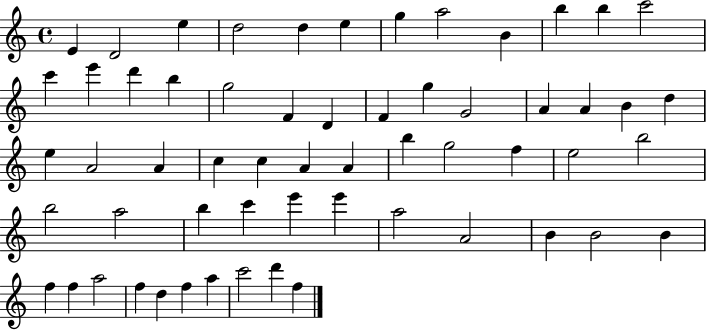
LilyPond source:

{
  \clef treble
  \time 4/4
  \defaultTimeSignature
  \key c \major
  e'4 d'2 e''4 | d''2 d''4 e''4 | g''4 a''2 b'4 | b''4 b''4 c'''2 | \break c'''4 e'''4 d'''4 b''4 | g''2 f'4 d'4 | f'4 g''4 g'2 | a'4 a'4 b'4 d''4 | \break e''4 a'2 a'4 | c''4 c''4 a'4 a'4 | b''4 g''2 f''4 | e''2 b''2 | \break b''2 a''2 | b''4 c'''4 e'''4 e'''4 | a''2 a'2 | b'4 b'2 b'4 | \break f''4 f''4 a''2 | f''4 d''4 f''4 a''4 | c'''2 d'''4 f''4 | \bar "|."
}